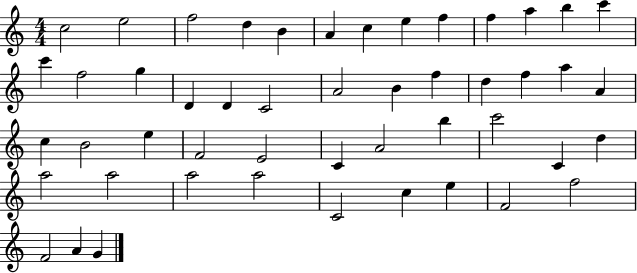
C5/h E5/h F5/h D5/q B4/q A4/q C5/q E5/q F5/q F5/q A5/q B5/q C6/q C6/q F5/h G5/q D4/q D4/q C4/h A4/h B4/q F5/q D5/q F5/q A5/q A4/q C5/q B4/h E5/q F4/h E4/h C4/q A4/h B5/q C6/h C4/q D5/q A5/h A5/h A5/h A5/h C4/h C5/q E5/q F4/h F5/h F4/h A4/q G4/q